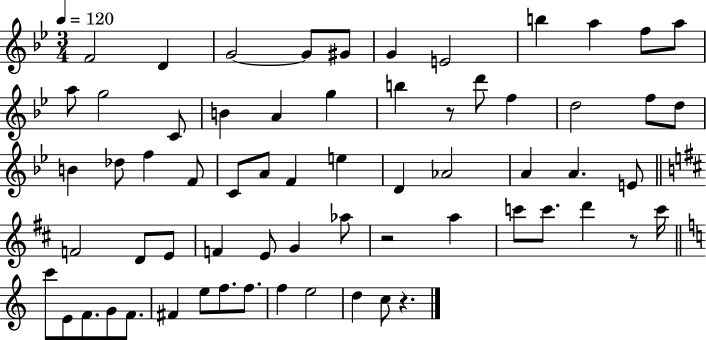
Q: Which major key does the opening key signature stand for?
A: Bb major